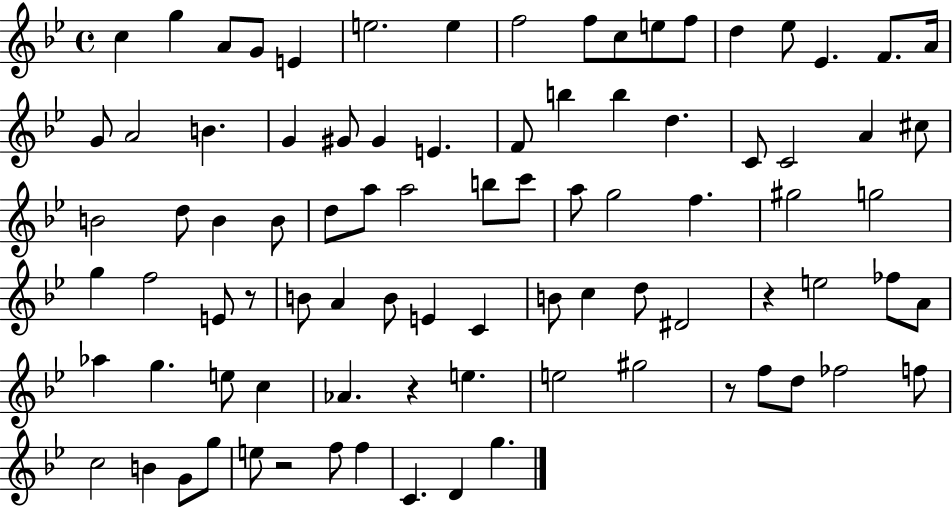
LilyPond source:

{
  \clef treble
  \time 4/4
  \defaultTimeSignature
  \key bes \major
  c''4 g''4 a'8 g'8 e'4 | e''2. e''4 | f''2 f''8 c''8 e''8 f''8 | d''4 ees''8 ees'4. f'8. a'16 | \break g'8 a'2 b'4. | g'4 gis'8 gis'4 e'4. | f'8 b''4 b''4 d''4. | c'8 c'2 a'4 cis''8 | \break b'2 d''8 b'4 b'8 | d''8 a''8 a''2 b''8 c'''8 | a''8 g''2 f''4. | gis''2 g''2 | \break g''4 f''2 e'8 r8 | b'8 a'4 b'8 e'4 c'4 | b'8 c''4 d''8 dis'2 | r4 e''2 fes''8 a'8 | \break aes''4 g''4. e''8 c''4 | aes'4. r4 e''4. | e''2 gis''2 | r8 f''8 d''8 fes''2 f''8 | \break c''2 b'4 g'8 g''8 | e''8 r2 f''8 f''4 | c'4. d'4 g''4. | \bar "|."
}